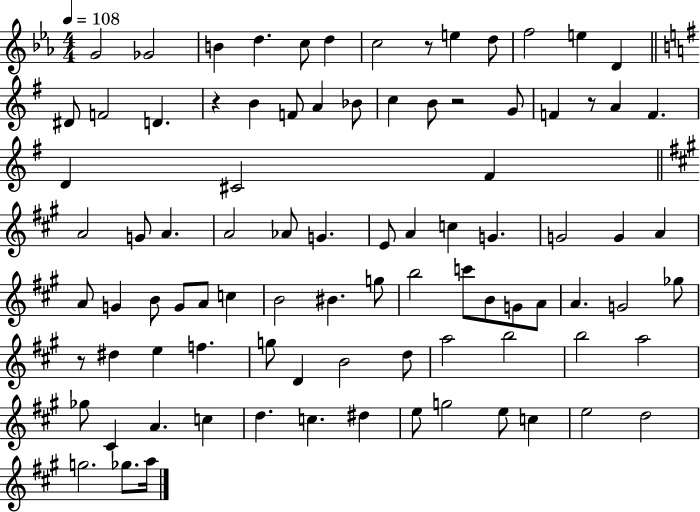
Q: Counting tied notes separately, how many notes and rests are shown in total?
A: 90